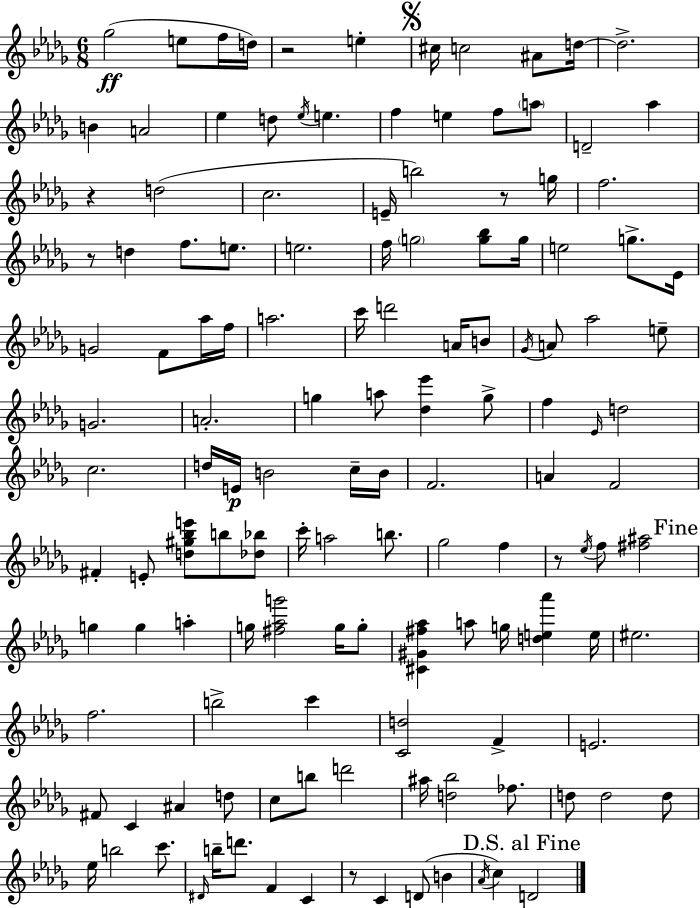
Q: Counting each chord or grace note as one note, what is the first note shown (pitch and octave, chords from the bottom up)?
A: Gb5